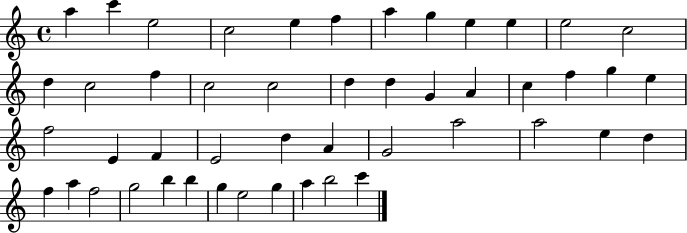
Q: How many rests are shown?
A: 0